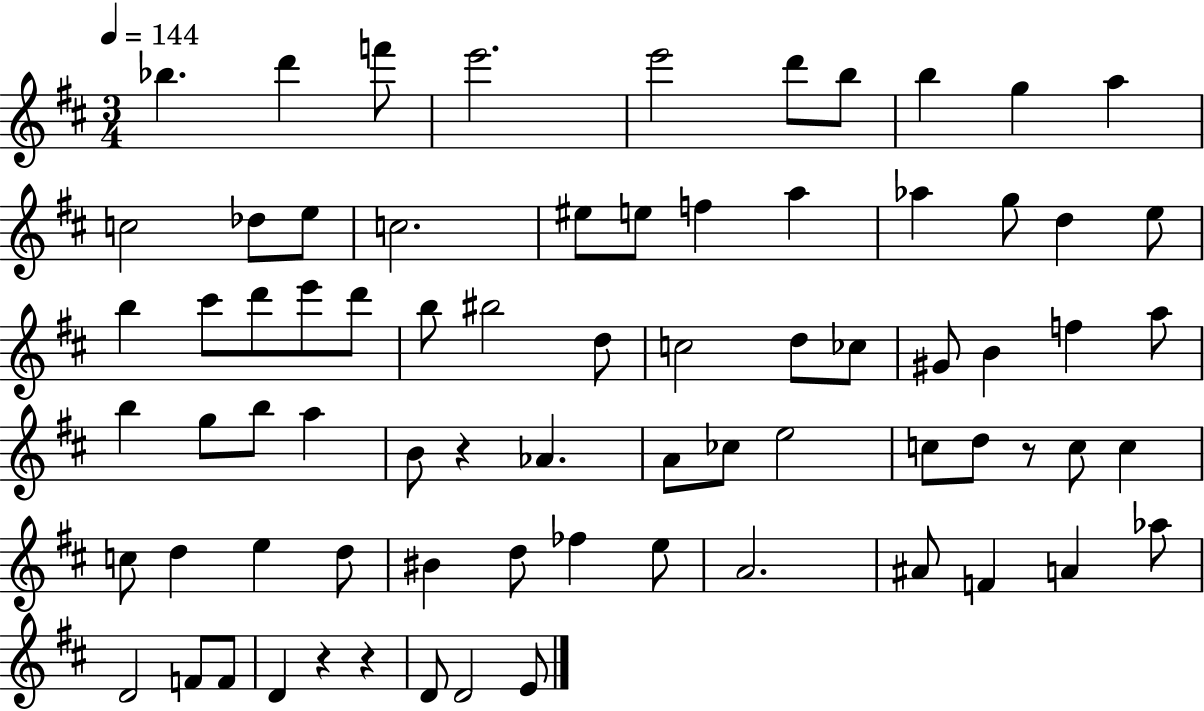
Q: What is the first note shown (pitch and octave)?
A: Bb5